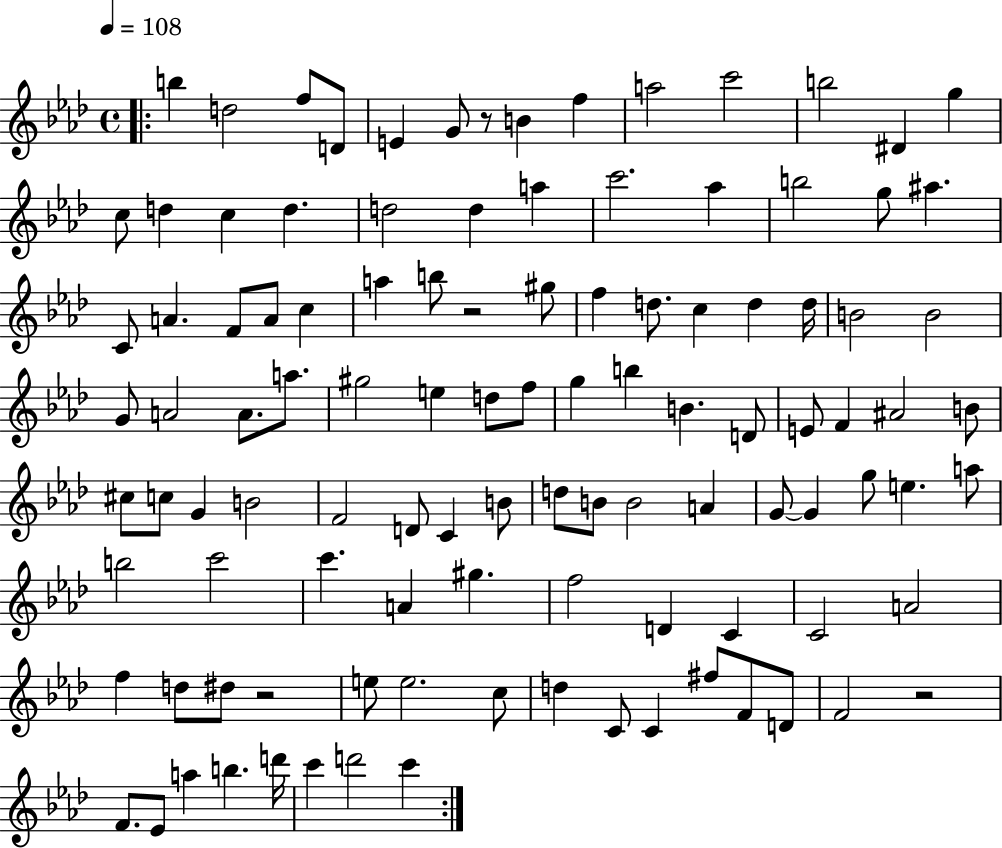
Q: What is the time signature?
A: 4/4